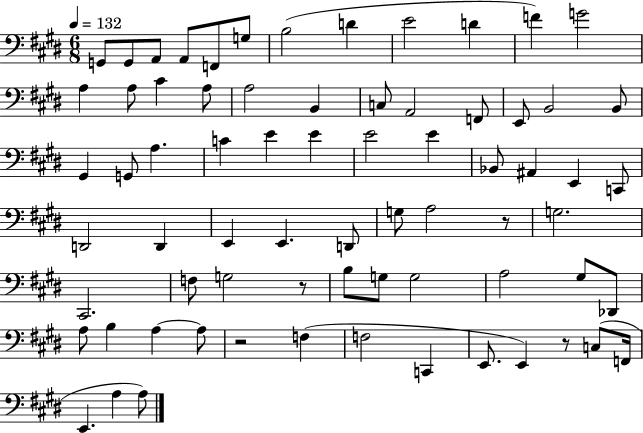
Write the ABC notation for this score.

X:1
T:
M:6/8
L:1/8
Q:1/4=132
K:E clef=bass
=G,, =G,, A,, A,, =F,, =G, | (B,4 =D2 | E4 =D2 | =F2) =G4 |
A,2 A, C2 A, | A,4 B,,2 | =C, A,,4 =F,, | E,, B,,4 B,, |
G,,2 =G,, A,3 | =C2 E2 E2 | E4 E2 | _B,, ^A,,2 E,,2 =C,, |
=D,,4 =D,,2 | E,,2 E,,3 =D,, | =G, A,4 z | =G,6 |
C,,6 | =F, =G,4 z | B, =G, =G,4 | A,4 G, _D,, |
A, B,2 A,2- A, | z4 (=F,2 | =F,4 =C,,2 | E,,3/2 E,,2) z (=C, =F,,/2 |
E,,3 A,2 A,) |]